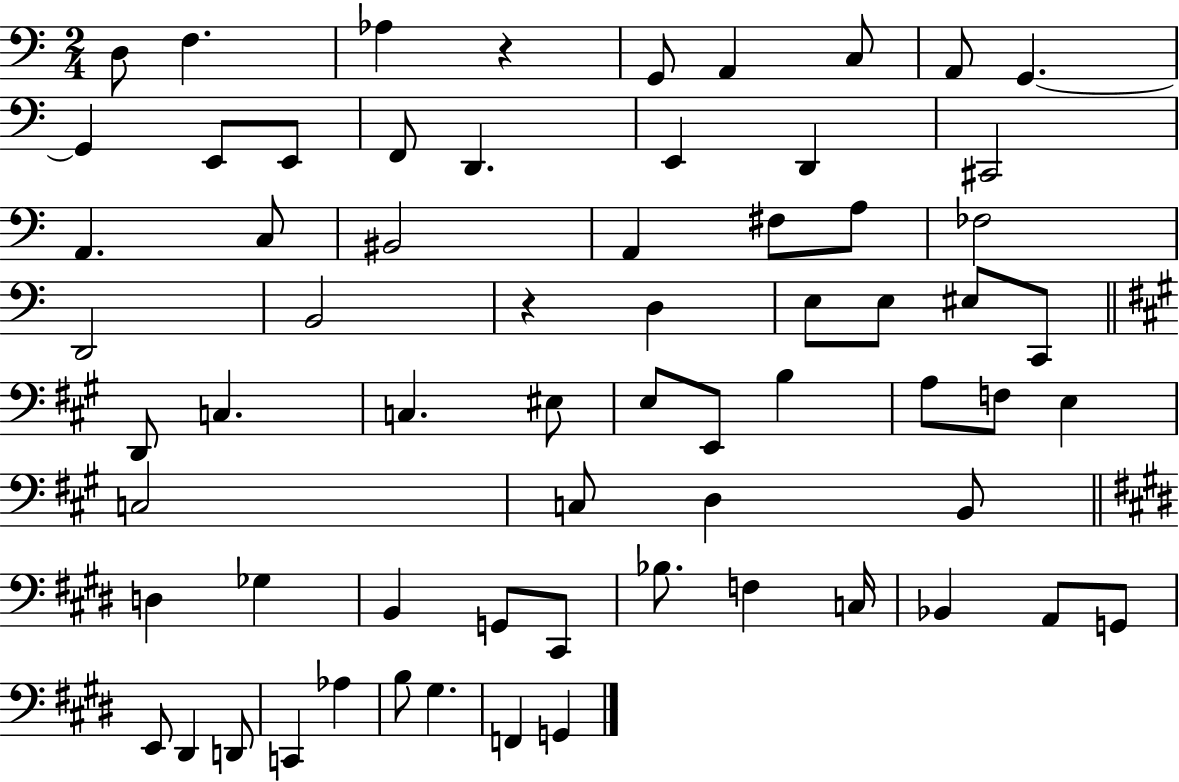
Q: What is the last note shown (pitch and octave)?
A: G2